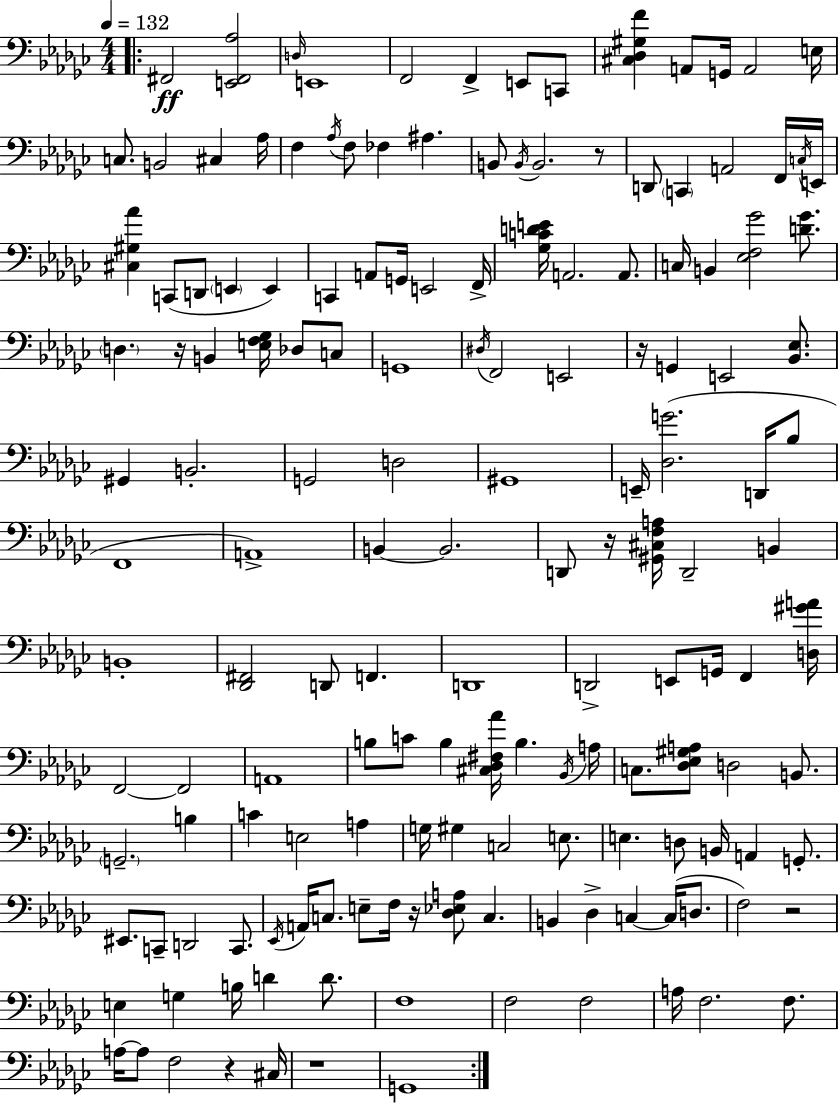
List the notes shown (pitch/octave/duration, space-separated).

F#2/h [E2,F#2,Ab3]/h {D3/s} E2/w F2/h F2/q E2/e C2/e [C#3,Db3,G#3,F4]/q A2/e G2/s A2/h E3/s C3/e. B2/h C#3/q Ab3/s F3/q {Ab3/s} F3/e Fb3/q A#3/q. B2/e {B2/s} B2/h. R/e D2/e C2/q A2/h F2/s {C3/s} E2/s [C#3,G#3,Ab4]/q C2/e D2/e E2/q E2/q C2/q A2/e G2/s E2/h F2/s [Gb3,C4,D4,E4]/s A2/h. A2/e. C3/s B2/q [Eb3,F3,Gb4]/h [D4,Gb4]/e. D3/q. R/s B2/q [E3,F3,Gb3]/s Db3/e C3/e G2/w {D#3/s} F2/h E2/h R/s G2/q E2/h [Bb2,Eb3]/e. G#2/q B2/h. G2/h D3/h G#2/w E2/s [Db3,G4]/h. D2/s Bb3/e F2/w A2/w B2/q B2/h. D2/e R/s [G#2,C#3,F3,A3]/s D2/h B2/q B2/w [Db2,F#2]/h D2/e F2/q. D2/w D2/h E2/e G2/s F2/q [D3,G#4,A4]/s F2/h F2/h A2/w B3/e C4/e B3/q [C#3,Db3,F#3,Ab4]/s B3/q. {Bb2/s} A3/s C3/e. [Db3,Eb3,G#3,A3]/e D3/h B2/e. G2/h. B3/q C4/q E3/h A3/q G3/s G#3/q C3/h E3/e. E3/q. D3/e B2/s A2/q G2/e. E#2/e. C2/e D2/h C2/e. {Eb2/s} A2/s C3/e. E3/e F3/s R/s [Db3,Eb3,A3]/e C3/q. B2/q Db3/q C3/q C3/s D3/e. F3/h R/h E3/q G3/q B3/s D4/q D4/e. F3/w F3/h F3/h A3/s F3/h. F3/e. A3/s A3/e F3/h R/q C#3/s R/w G2/w